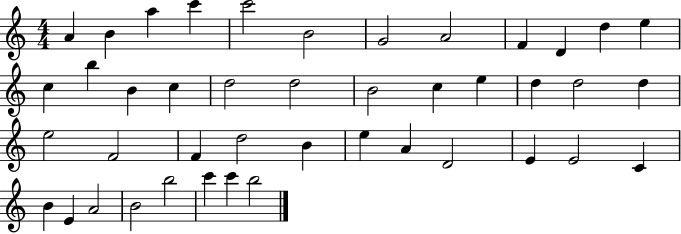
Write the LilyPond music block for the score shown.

{
  \clef treble
  \numericTimeSignature
  \time 4/4
  \key c \major
  a'4 b'4 a''4 c'''4 | c'''2 b'2 | g'2 a'2 | f'4 d'4 d''4 e''4 | \break c''4 b''4 b'4 c''4 | d''2 d''2 | b'2 c''4 e''4 | d''4 d''2 d''4 | \break e''2 f'2 | f'4 d''2 b'4 | e''4 a'4 d'2 | e'4 e'2 c'4 | \break b'4 e'4 a'2 | b'2 b''2 | c'''4 c'''4 b''2 | \bar "|."
}